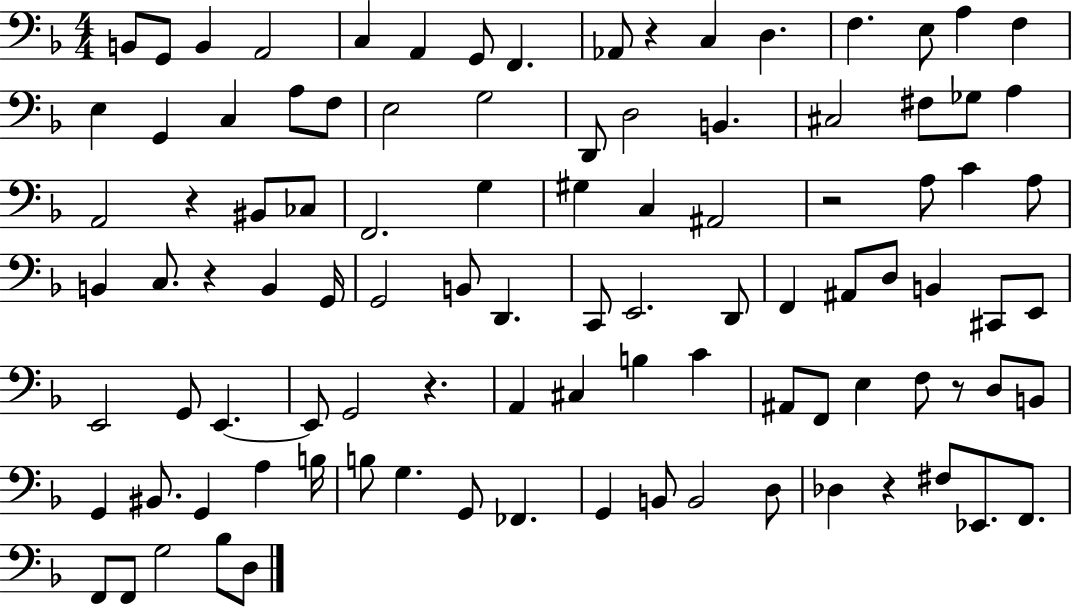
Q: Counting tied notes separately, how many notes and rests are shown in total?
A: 100